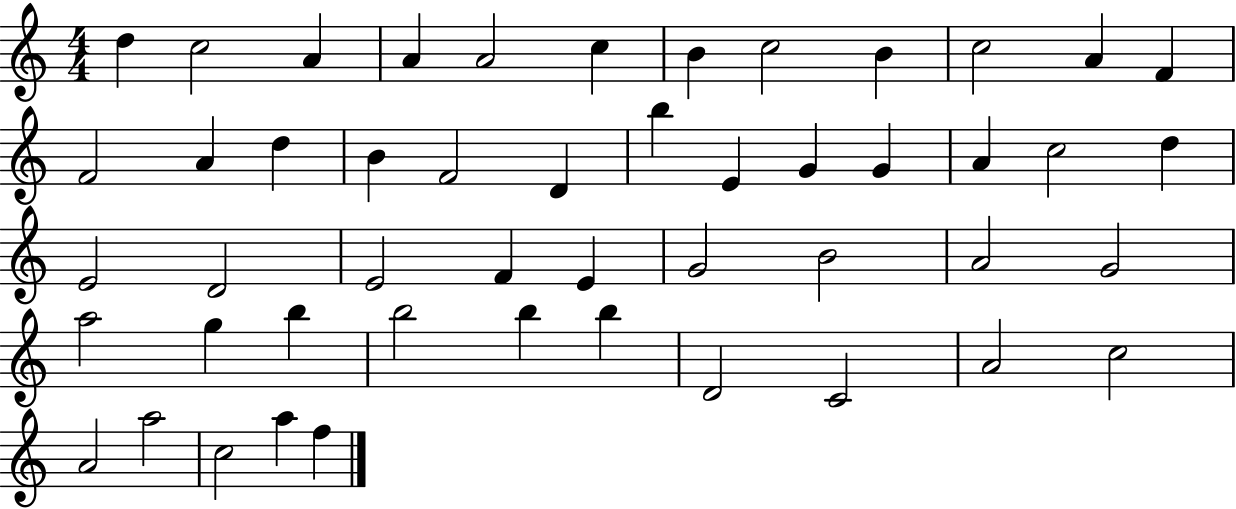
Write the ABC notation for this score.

X:1
T:
M:4/4
L:1/8
K:C
d2 c4 A2 | A2 A4 c2 | B2 c4 B2 | c4 A2 F2 |
F4 A2 d2 | B2 F4 D2 | b2 E2 G2 G2 | A2 c4 d2 |
E4 D4 | E4 F2 E2 | G4 B4 | A4 G4 |
a4 g2 b2 | b4 b2 b2 | D4 C4 | A4 c4 |
A4 a4 | c4 a2 f2 |]